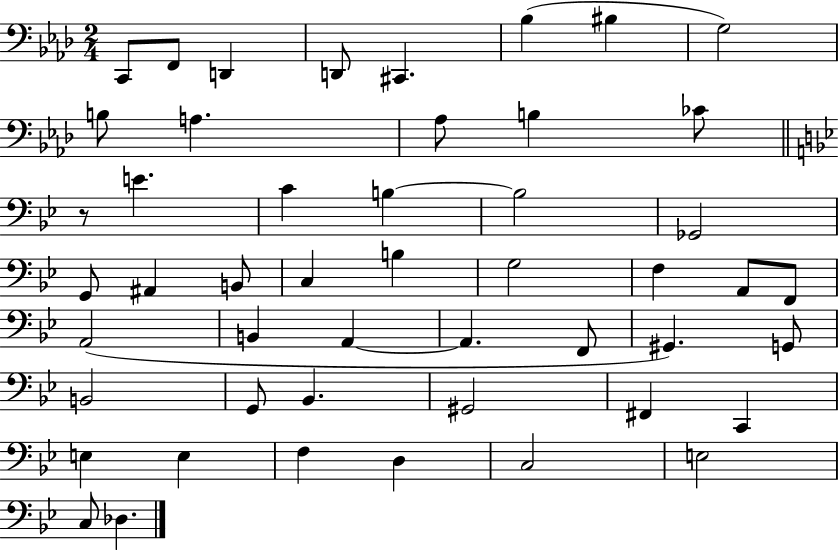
X:1
T:
M:2/4
L:1/8
K:Ab clef=bass
C,, F,, =D,,2 | =D,, ^C,,3 | (B,2 ^B,2 | G,4) |
=B, =A,3 | A, =B,2 _C ||
K:Bb clef=bass
z =E3 | C2 =B,2- | =B,4 | _G,,4 |
G,, ^A,,2 =B,, | C,2 =B,2 | G,4 | F,2 A,, F,, |
(A,,4 | =B,,2 A,,2- | A,,3 F,, | ^G,,3) =G,, |
=B,,4 | G,, B,,3 | ^G,,4 | ^F,,2 C,,2 |
=E,2 =E,2 | F,2 D,2 | C,4 | =E,4 |
C, _D,3 |]